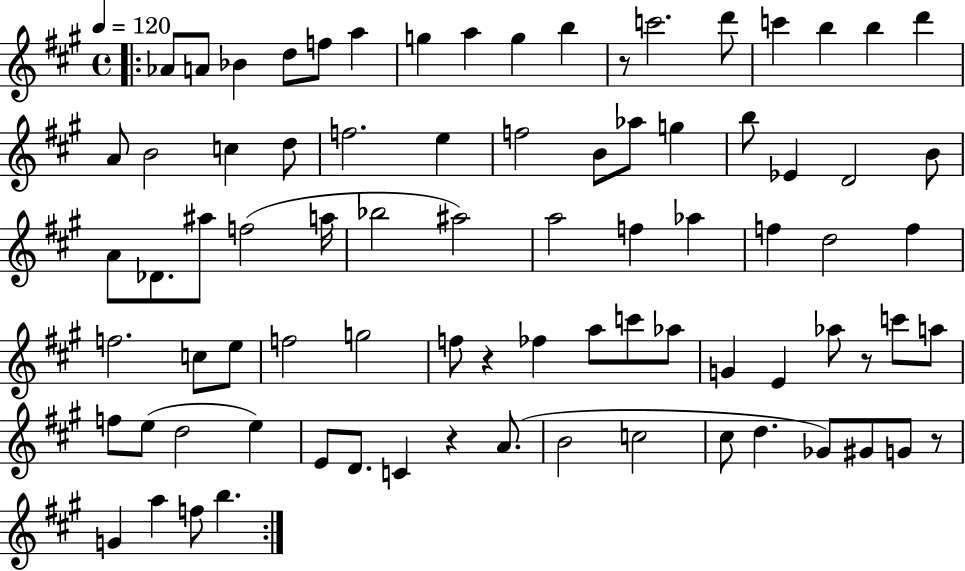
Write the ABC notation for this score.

X:1
T:
M:C
L:1/8
Q:1/4=120
K:A
|: _A =A _B2 d =f =a2 | =g2 a2 =g2 b2 | z =c'6 d' | =c'2 b2 b2 d'2 |
A B4 =c2 d | =f6 e2 | =f4 B _a =g2 | b _E2 D4 B |
A _D3/2 ^a (=f4 =a/2 | _b4 ^a4) | a4 =f2 _a2 | =f2 d4 =f2 |
=f6 =c e | =f4 =g4 | =f z2 _f2 a =c' _a | =G2 E2 _a z =c' =a |
=f (e d4 e2) | E D3/2 =C2 z2 (A3/2 | B4 =c4 | c d3 _G) ^G =G z |
=G2 a2 =f b3 :|